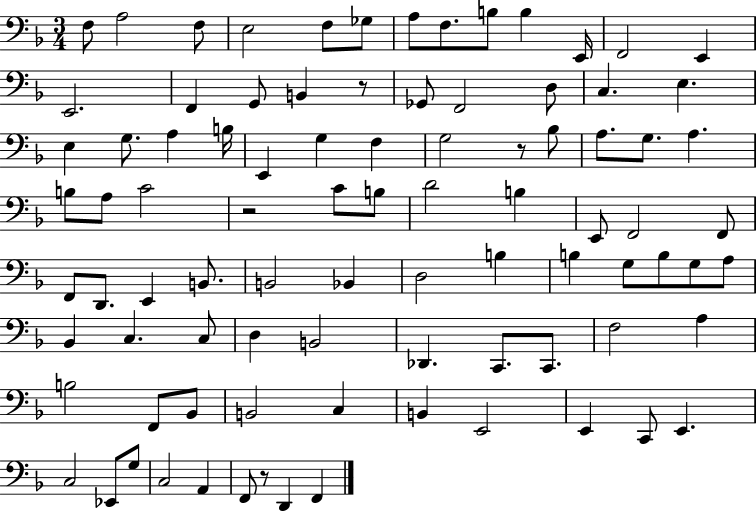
{
  \clef bass
  \numericTimeSignature
  \time 3/4
  \key f \major
  f8 a2 f8 | e2 f8 ges8 | a8 f8. b8 b4 e,16 | f,2 e,4 | \break e,2. | f,4 g,8 b,4 r8 | ges,8 f,2 d8 | c4. e4. | \break e4 g8. a4 b16 | e,4 g4 f4 | g2 r8 bes8 | a8. g8. a4. | \break b8 a8 c'2 | r2 c'8 b8 | d'2 b4 | e,8 f,2 f,8 | \break f,8 d,8. e,4 b,8. | b,2 bes,4 | d2 b4 | b4 g8 b8 g8 a8 | \break bes,4 c4. c8 | d4 b,2 | des,4. c,8. c,8. | f2 a4 | \break b2 f,8 bes,8 | b,2 c4 | b,4 e,2 | e,4 c,8 e,4. | \break c2 ees,8 g8 | c2 a,4 | f,8 r8 d,4 f,4 | \bar "|."
}